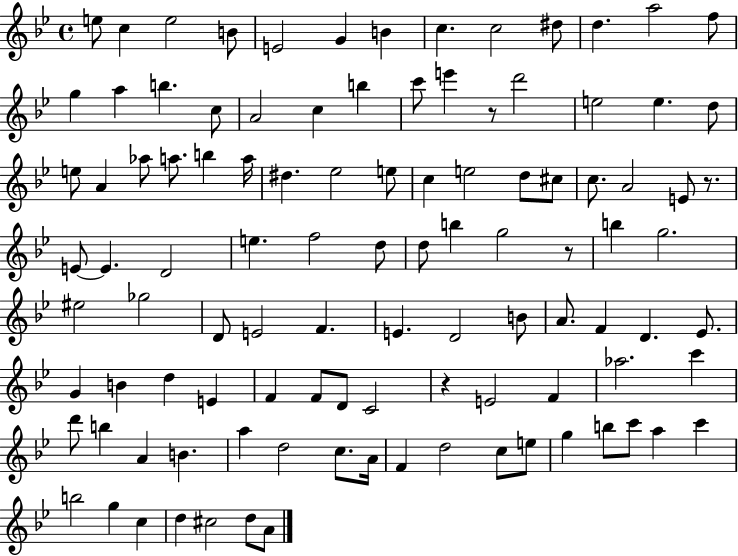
E5/e C5/q E5/h B4/e E4/h G4/q B4/q C5/q. C5/h D#5/e D5/q. A5/h F5/e G5/q A5/q B5/q. C5/e A4/h C5/q B5/q C6/e E6/q R/e D6/h E5/h E5/q. D5/e E5/e A4/q Ab5/e A5/e. B5/q A5/s D#5/q. Eb5/h E5/e C5/q E5/h D5/e C#5/e C5/e. A4/h E4/e R/e. E4/e E4/q. D4/h E5/q. F5/h D5/e D5/e B5/q G5/h R/e B5/q G5/h. E#5/h Gb5/h D4/e E4/h F4/q. E4/q. D4/h B4/e A4/e. F4/q D4/q. Eb4/e. G4/q B4/q D5/q E4/q F4/q F4/e D4/e C4/h R/q E4/h F4/q Ab5/h. C6/q D6/e B5/q A4/q B4/q. A5/q D5/h C5/e. A4/s F4/q D5/h C5/e E5/e G5/q B5/e C6/e A5/q C6/q B5/h G5/q C5/q D5/q C#5/h D5/e A4/e